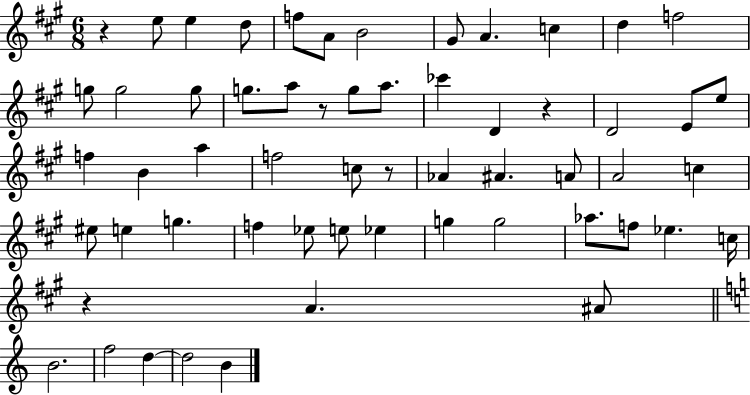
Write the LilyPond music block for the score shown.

{
  \clef treble
  \numericTimeSignature
  \time 6/8
  \key a \major
  r4 e''8 e''4 d''8 | f''8 a'8 b'2 | gis'8 a'4. c''4 | d''4 f''2 | \break g''8 g''2 g''8 | g''8. a''8 r8 g''8 a''8. | ces'''4 d'4 r4 | d'2 e'8 e''8 | \break f''4 b'4 a''4 | f''2 c''8 r8 | aes'4 ais'4. a'8 | a'2 c''4 | \break eis''8 e''4 g''4. | f''4 ees''8 e''8 ees''4 | g''4 g''2 | aes''8. f''8 ees''4. c''16 | \break r4 a'4. ais'8 | \bar "||" \break \key c \major b'2. | f''2 d''4~ | d''2 b'4 | \bar "|."
}